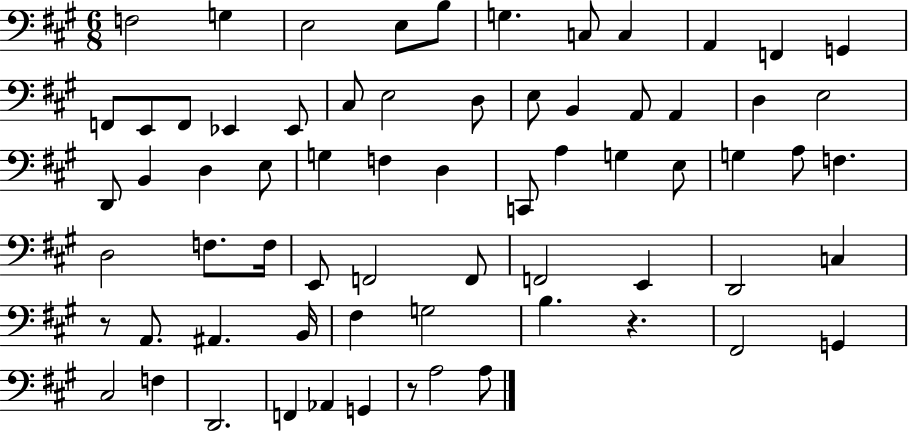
{
  \clef bass
  \numericTimeSignature
  \time 6/8
  \key a \major
  f2 g4 | e2 e8 b8 | g4. c8 c4 | a,4 f,4 g,4 | \break f,8 e,8 f,8 ees,4 ees,8 | cis8 e2 d8 | e8 b,4 a,8 a,4 | d4 e2 | \break d,8 b,4 d4 e8 | g4 f4 d4 | c,8 a4 g4 e8 | g4 a8 f4. | \break d2 f8. f16 | e,8 f,2 f,8 | f,2 e,4 | d,2 c4 | \break r8 a,8. ais,4. b,16 | fis4 g2 | b4. r4. | fis,2 g,4 | \break cis2 f4 | d,2. | f,4 aes,4 g,4 | r8 a2 a8 | \break \bar "|."
}